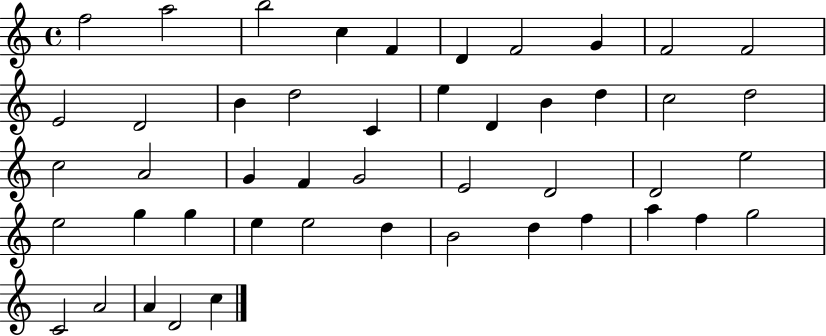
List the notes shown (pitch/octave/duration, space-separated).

F5/h A5/h B5/h C5/q F4/q D4/q F4/h G4/q F4/h F4/h E4/h D4/h B4/q D5/h C4/q E5/q D4/q B4/q D5/q C5/h D5/h C5/h A4/h G4/q F4/q G4/h E4/h D4/h D4/h E5/h E5/h G5/q G5/q E5/q E5/h D5/q B4/h D5/q F5/q A5/q F5/q G5/h C4/h A4/h A4/q D4/h C5/q